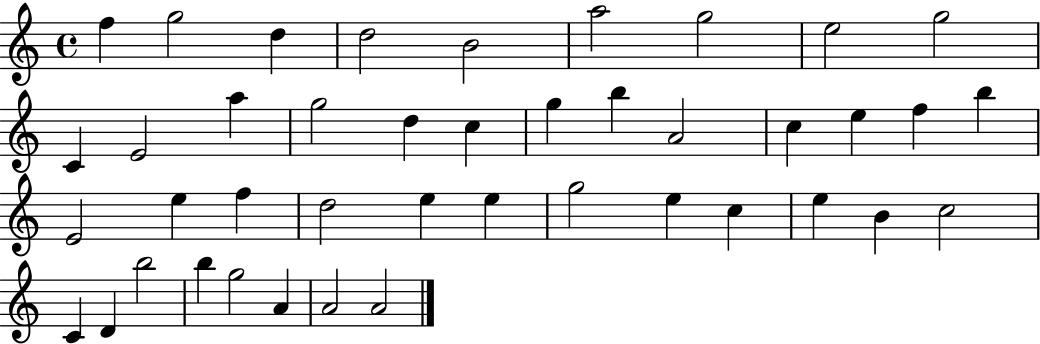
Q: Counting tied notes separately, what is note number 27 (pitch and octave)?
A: E5